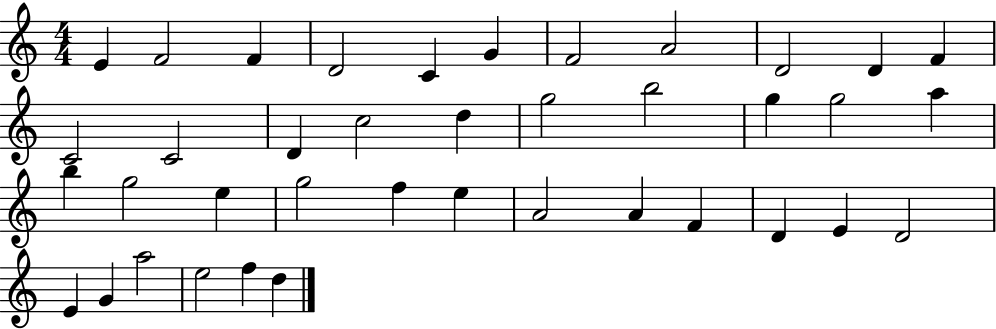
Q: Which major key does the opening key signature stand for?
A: C major